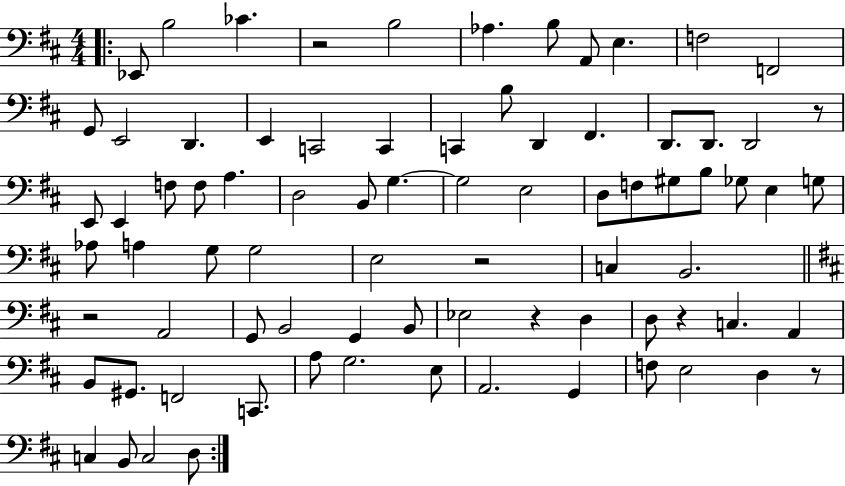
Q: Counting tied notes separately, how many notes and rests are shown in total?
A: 80